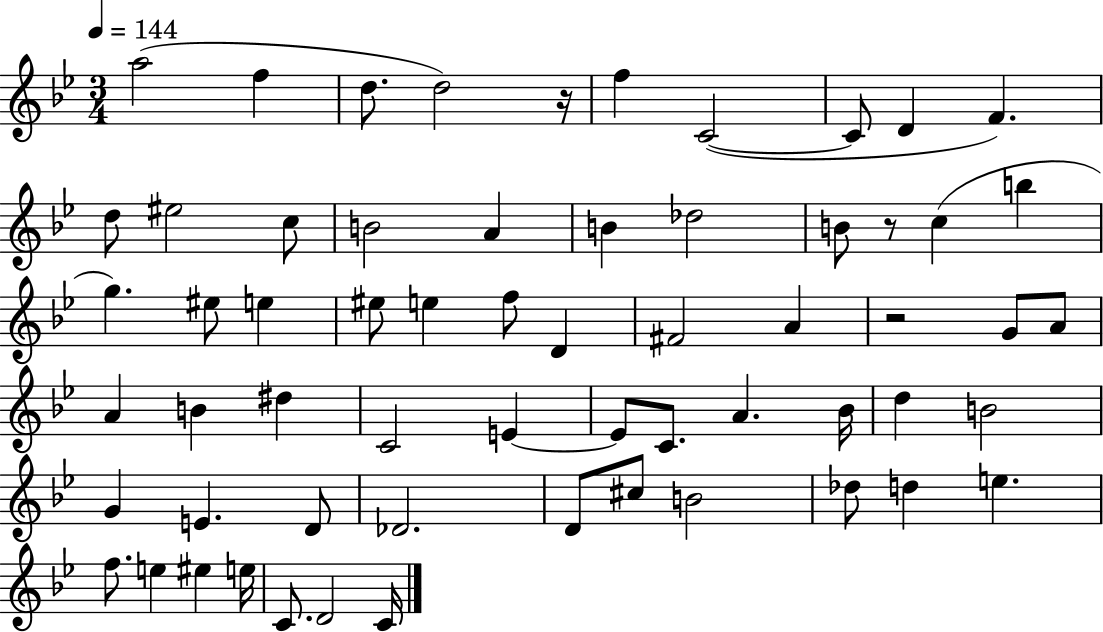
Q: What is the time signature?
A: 3/4